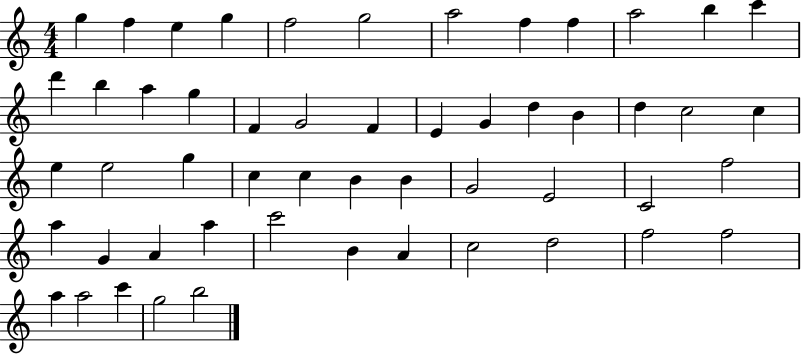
{
  \clef treble
  \numericTimeSignature
  \time 4/4
  \key c \major
  g''4 f''4 e''4 g''4 | f''2 g''2 | a''2 f''4 f''4 | a''2 b''4 c'''4 | \break d'''4 b''4 a''4 g''4 | f'4 g'2 f'4 | e'4 g'4 d''4 b'4 | d''4 c''2 c''4 | \break e''4 e''2 g''4 | c''4 c''4 b'4 b'4 | g'2 e'2 | c'2 f''2 | \break a''4 g'4 a'4 a''4 | c'''2 b'4 a'4 | c''2 d''2 | f''2 f''2 | \break a''4 a''2 c'''4 | g''2 b''2 | \bar "|."
}